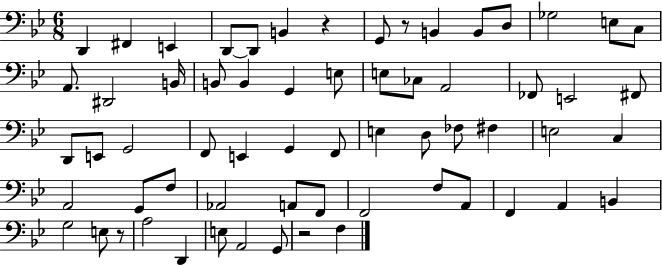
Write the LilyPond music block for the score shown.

{
  \clef bass
  \numericTimeSignature
  \time 6/8
  \key bes \major
  d,4 fis,4 e,4 | d,8~ d,8 b,4 r4 | g,8 r8 b,4 b,8 d8 | ges2 e8 c8 | \break a,8. dis,2 b,16 | b,8 b,4 g,4 e8 | e8 ces8 a,2 | fes,8 e,2 fis,8 | \break d,8 e,8 g,2 | f,8 e,4 g,4 f,8 | e4 d8 fes8 fis4 | e2 c4 | \break a,2 g,8 f8 | aes,2 a,8 f,8 | f,2 f8 a,8 | f,4 a,4 b,4 | \break g2 e8 r8 | a2 d,4 | e8 a,2 g,8 | r2 f4 | \break \bar "|."
}